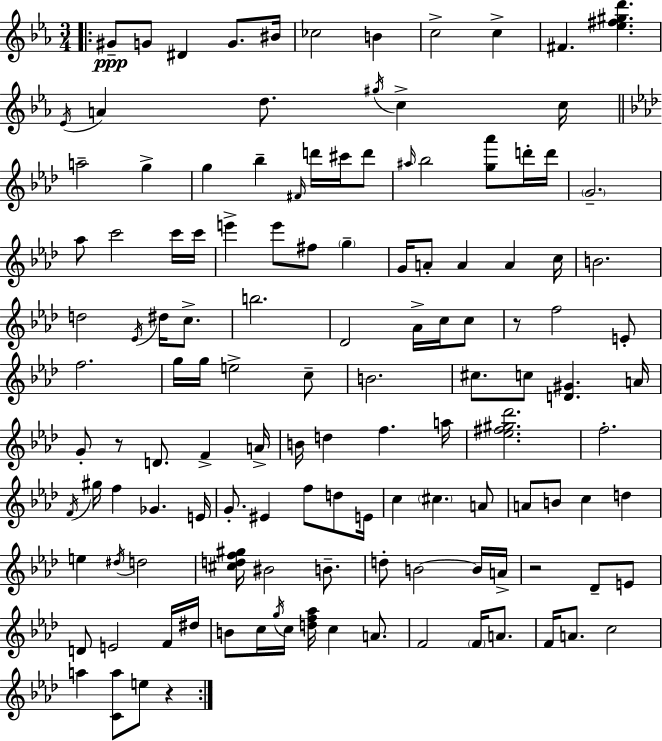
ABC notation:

X:1
T:
M:3/4
L:1/8
K:Cm
|: !ppp!!tenuto!^G =G ^D2 =G3/2 ^B/2 | _c4 =B2 | !accent!c4 !accent!c2 | ^F3 [e^f^gd']3 |
{/E/2} =A2 d3/2 {/^g/2} !accent!c2 c/2 ||
K:Fm
!tenuto!=a4 !accent!g2 | g2 !tenuto!b2 {^F/2} =d'/2 ^c'/2 =d' | {^a/2} b4 [g_a'] .=d'/2 =d'/2 | !tenuto!G6 |
a c'4 c'/2 c'/2 | !accent!=e'2 =e' ^f !tenuto!g2 | G/2 .=A =A2 =A2 c/2 | =B6 |
=d4 {/E/2} ^d/2 !accent!c3/2 | =b6 | D4 !accent!A/2 c/2 c | z f4 .=E |
f6 | g/2 g/2 !accent!=e4 !tenuto!c | =B6 | ^c3/2 =c [=D^G]3 =A/2 |
.G z =D3/2 !accent!F2 !accent!=A/2 | =B/2 =d2 f3 =a/2 | [e^f^gd']6 | .f6 |
{/F/2} ^g/2 f2 _G3 =E/2 | .G3/2 ^E2 f =d =E/2 | c2 ^c3 =A | =A =B c2 =d2 |
=e2 {/^d/2} =d4 | [^c=df^g]/2 ^B4 !tenuto!=B3/2 | .=d =B4- =B/2 !accent!=A/2 | z4 !tenuto!D =E |
=D =E4 F/2 ^d/2 | =B c/2 {/g/2} c/2 [=dfa]/2 c2 =A3/2 | F4 F/2 =A3/2 | F/2 =A3/2 c4 |
=a2 [C=a] =e z2 :|